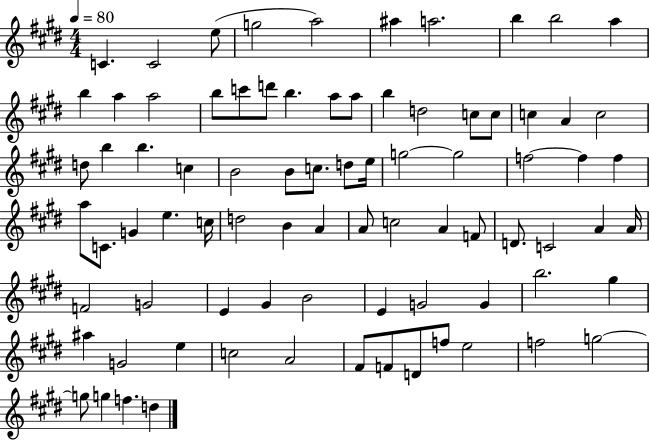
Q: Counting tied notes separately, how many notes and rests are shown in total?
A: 82